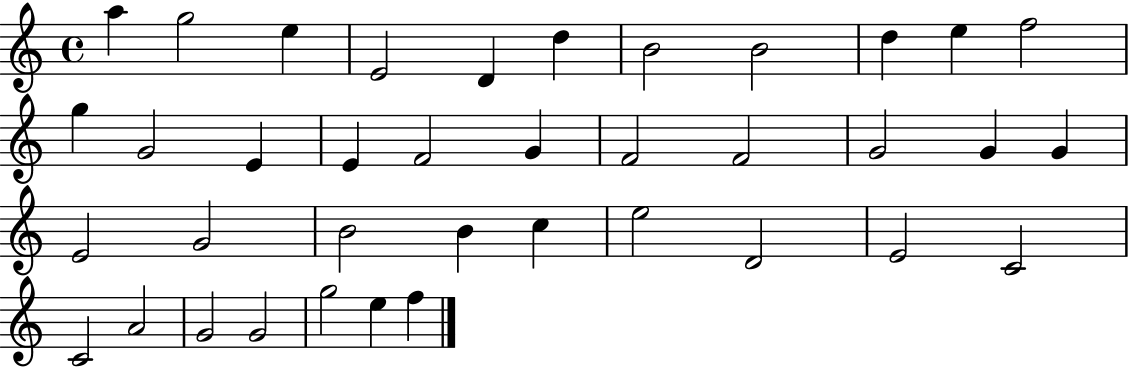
A5/q G5/h E5/q E4/h D4/q D5/q B4/h B4/h D5/q E5/q F5/h G5/q G4/h E4/q E4/q F4/h G4/q F4/h F4/h G4/h G4/q G4/q E4/h G4/h B4/h B4/q C5/q E5/h D4/h E4/h C4/h C4/h A4/h G4/h G4/h G5/h E5/q F5/q